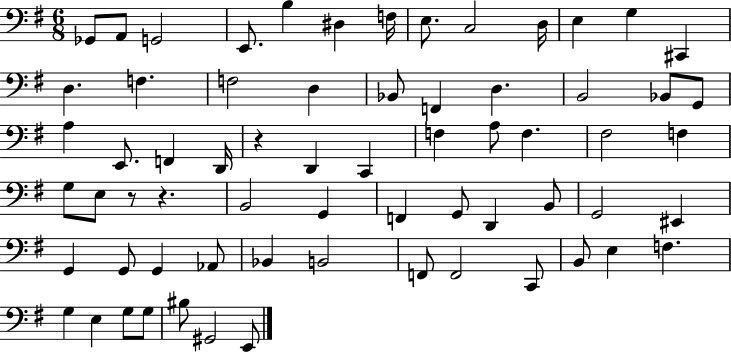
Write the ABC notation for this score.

X:1
T:
M:6/8
L:1/8
K:G clef=bass
_G,, A,, =G,,4 | E,,3/2 B,2 ^D,2 =F,/2 | E,3/2 C,4 D,/2 | E,2 G,2 ^C,,2 |
D,3 =F,3 | =F,4 D,2 | _B,, =F,,2 D,3 | B,,4 _B,, G,, |
A,2 E,,3/2 =F,,2 D,,/2 | z2 D,,2 C,,2 | =F,2 A, =F,3 | F,4 =F,2 |
G, E, z z3 | B,,4 G,,2 | =F,,2 G,, D,,2 B,, | G,,4 ^E,,2 |
G,,2 G,, G,,2 _A,, | _B,,2 =B,,4 | =F,, =F,,4 C,, | B,, E,2 =F,3 |
G,2 E,2 G, G, | ^B, ^G,,4 E,, |]